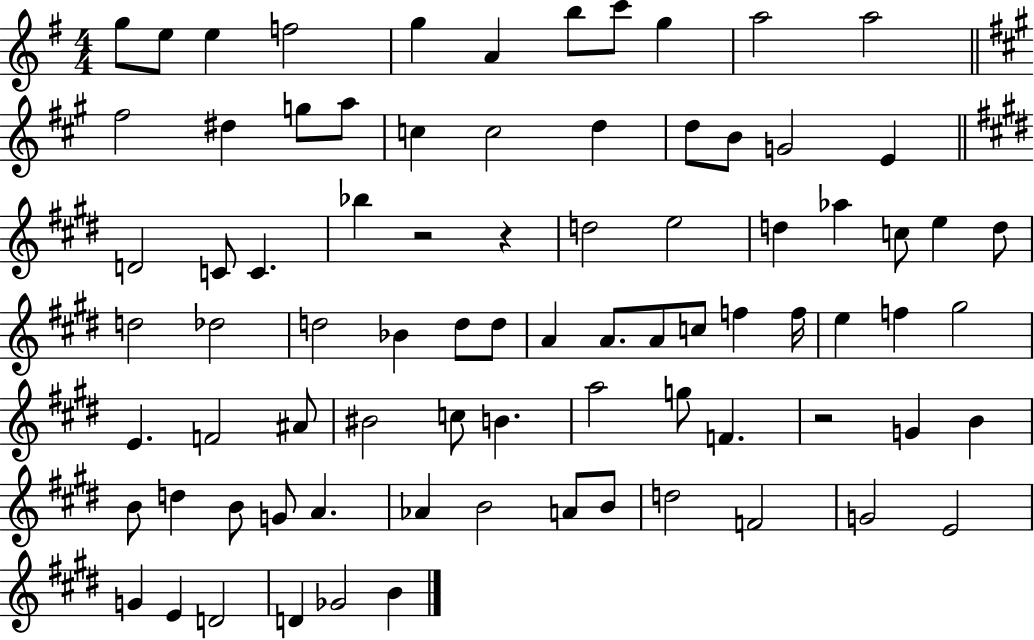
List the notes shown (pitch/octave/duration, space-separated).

G5/e E5/e E5/q F5/h G5/q A4/q B5/e C6/e G5/q A5/h A5/h F#5/h D#5/q G5/e A5/e C5/q C5/h D5/q D5/e B4/e G4/h E4/q D4/h C4/e C4/q. Bb5/q R/h R/q D5/h E5/h D5/q Ab5/q C5/e E5/q D5/e D5/h Db5/h D5/h Bb4/q D5/e D5/e A4/q A4/e. A4/e C5/e F5/q F5/s E5/q F5/q G#5/h E4/q. F4/h A#4/e B#4/h C5/e B4/q. A5/h G5/e F4/q. R/h G4/q B4/q B4/e D5/q B4/e G4/e A4/q. Ab4/q B4/h A4/e B4/e D5/h F4/h G4/h E4/h G4/q E4/q D4/h D4/q Gb4/h B4/q